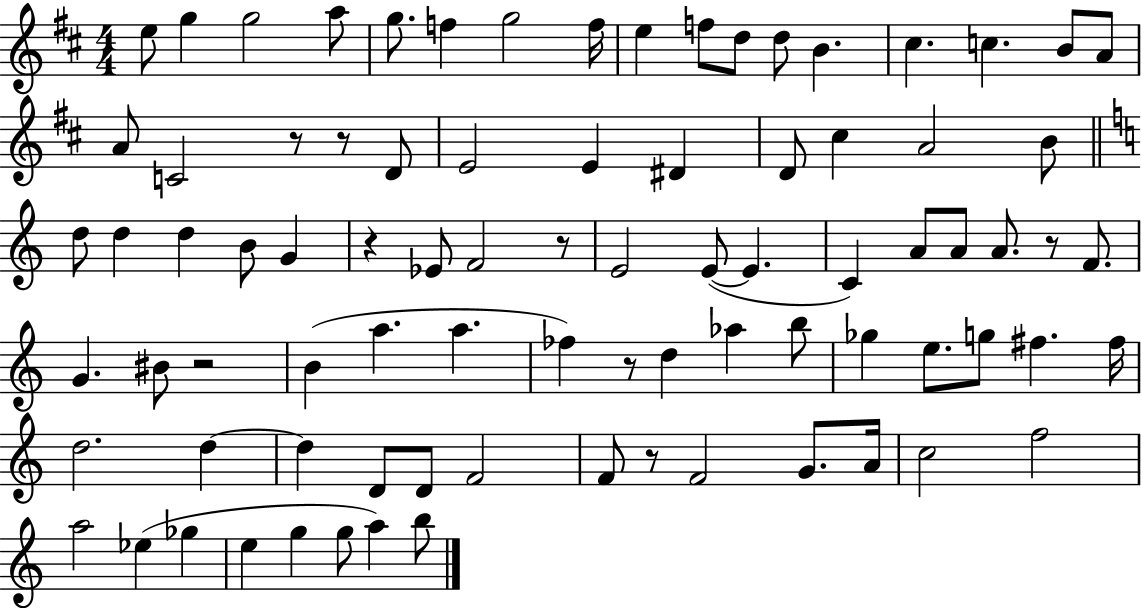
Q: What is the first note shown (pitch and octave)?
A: E5